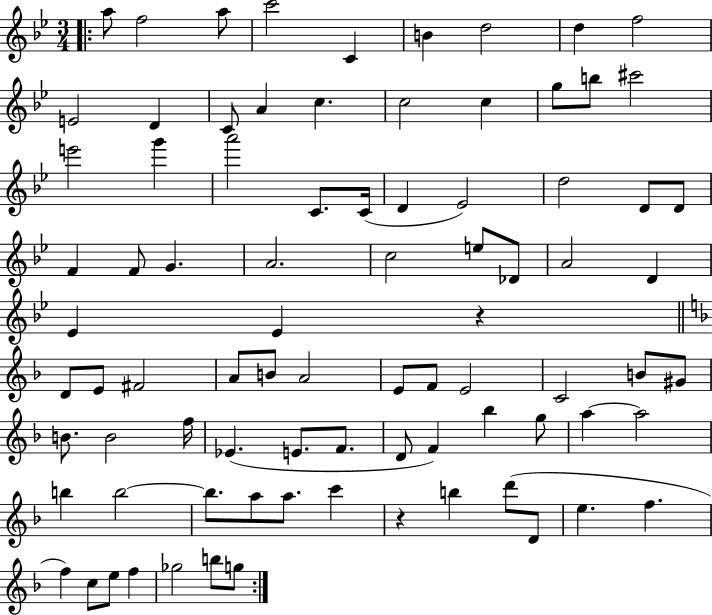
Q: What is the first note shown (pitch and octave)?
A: A5